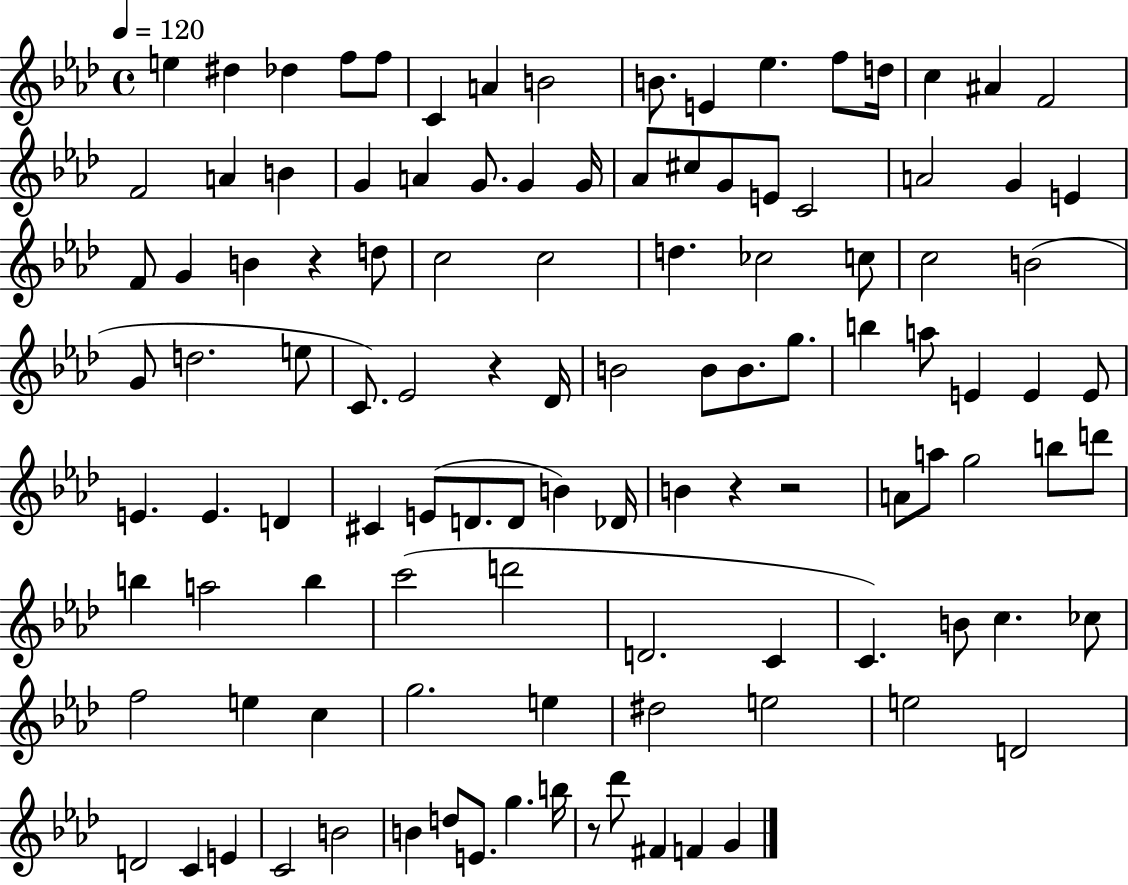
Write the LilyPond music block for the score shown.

{
  \clef treble
  \time 4/4
  \defaultTimeSignature
  \key aes \major
  \tempo 4 = 120
  e''4 dis''4 des''4 f''8 f''8 | c'4 a'4 b'2 | b'8. e'4 ees''4. f''8 d''16 | c''4 ais'4 f'2 | \break f'2 a'4 b'4 | g'4 a'4 g'8. g'4 g'16 | aes'8 cis''8 g'8 e'8 c'2 | a'2 g'4 e'4 | \break f'8 g'4 b'4 r4 d''8 | c''2 c''2 | d''4. ces''2 c''8 | c''2 b'2( | \break g'8 d''2. e''8 | c'8.) ees'2 r4 des'16 | b'2 b'8 b'8. g''8. | b''4 a''8 e'4 e'4 e'8 | \break e'4. e'4. d'4 | cis'4 e'8( d'8. d'8 b'4) des'16 | b'4 r4 r2 | a'8 a''8 g''2 b''8 d'''8 | \break b''4 a''2 b''4 | c'''2( d'''2 | d'2. c'4 | c'4.) b'8 c''4. ces''8 | \break f''2 e''4 c''4 | g''2. e''4 | dis''2 e''2 | e''2 d'2 | \break d'2 c'4 e'4 | c'2 b'2 | b'4 d''8 e'8. g''4. b''16 | r8 des'''8 fis'4 f'4 g'4 | \break \bar "|."
}